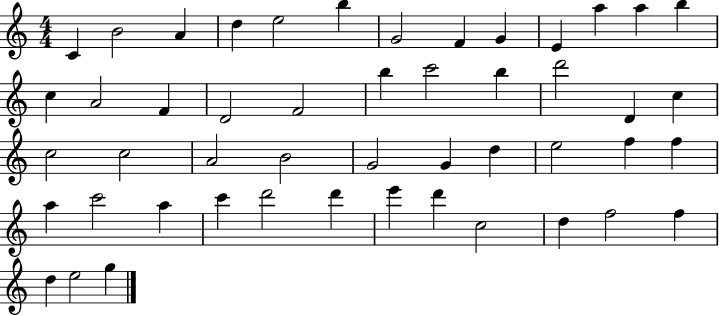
C4/q B4/h A4/q D5/q E5/h B5/q G4/h F4/q G4/q E4/q A5/q A5/q B5/q C5/q A4/h F4/q D4/h F4/h B5/q C6/h B5/q D6/h D4/q C5/q C5/h C5/h A4/h B4/h G4/h G4/q D5/q E5/h F5/q F5/q A5/q C6/h A5/q C6/q D6/h D6/q E6/q D6/q C5/h D5/q F5/h F5/q D5/q E5/h G5/q